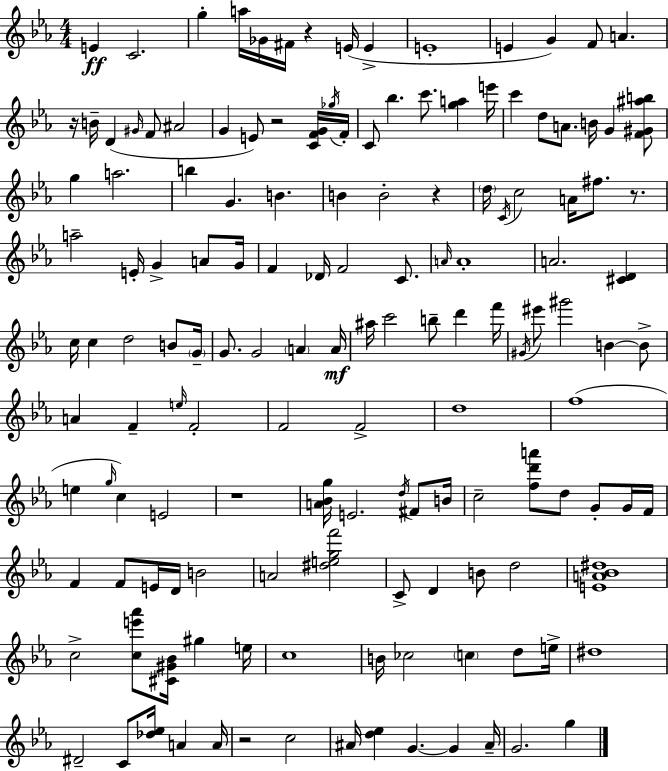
{
  \clef treble
  \numericTimeSignature
  \time 4/4
  \key ees \major
  e'4\ff c'2. | g''4-. a''16 ges'16 fis'16 r4 e'16( e'4-> | e'1-. | e'4 g'4) f'8 a'4. | \break r16 b'16-- d'4( \grace { gis'16 } f'8 ais'2 | g'4 e'8) r2 <c' f' g'>16 \acciaccatura { ges''16 } f'16-. | c'8 bes''4. c'''8. <g'' a''>4 e'''16 | c'''4 d''8 a'8. b'16 g'4 <f' gis' ais'' b''>8 | \break g''4 a''2. | b''4 g'4. b'4. | b'4 b'2-. r4 | \parenthesize d''16 \acciaccatura { c'16 } c''2 a'16 fis''8. r8. | \break a''2-- e'16-. g'4-> a'8 g'16 | f'4 des'16 f'2 c'8. | \grace { a'16 } a'1-. | a'2. <cis' d'>4 | \break c''16 c''4 d''2 b'8 \parenthesize g'16-- | g'8. g'2 \parenthesize a'4 a'16\mf | ais''16 c'''2 b''8-- d'''4 f'''16 | \acciaccatura { gis'16 } eis'''8 gis'''2 b'4~ b'8-> | \break a'4 f'4-- \grace { e''16 } f'2-. | f'2 f'2-> | d''1 | f''1( | \break e''4 \grace { g''16 } c''4) e'2 | r1 | <a' bes' g''>16 e'2. \acciaccatura { d''16 } fis'8 b'16 | c''2-- <f'' d''' a'''>8 d''8 g'8-. g'16 f'16 | \break f'4 f'8 e'16 d'16 b'2 | a'2 <dis'' e'' g'' f'''>2 | c'8-> d'4 b'8 d''2 | <e' a' bes' dis''>1 | \break c''2-> <c'' e''' aes'''>8 <cis' gis' bes'>16 gis''4 e''16 | c''1 | b'16 ces''2 \parenthesize c''4 d''8 e''16-> | dis''1 | \break dis'2-- c'8 <des'' ees''>16 a'4 a'16 | r2 c''2 | ais'16 <d'' ees''>4 g'4.~ g'4 ais'16-- | g'2. g''4 | \break \bar "|."
}